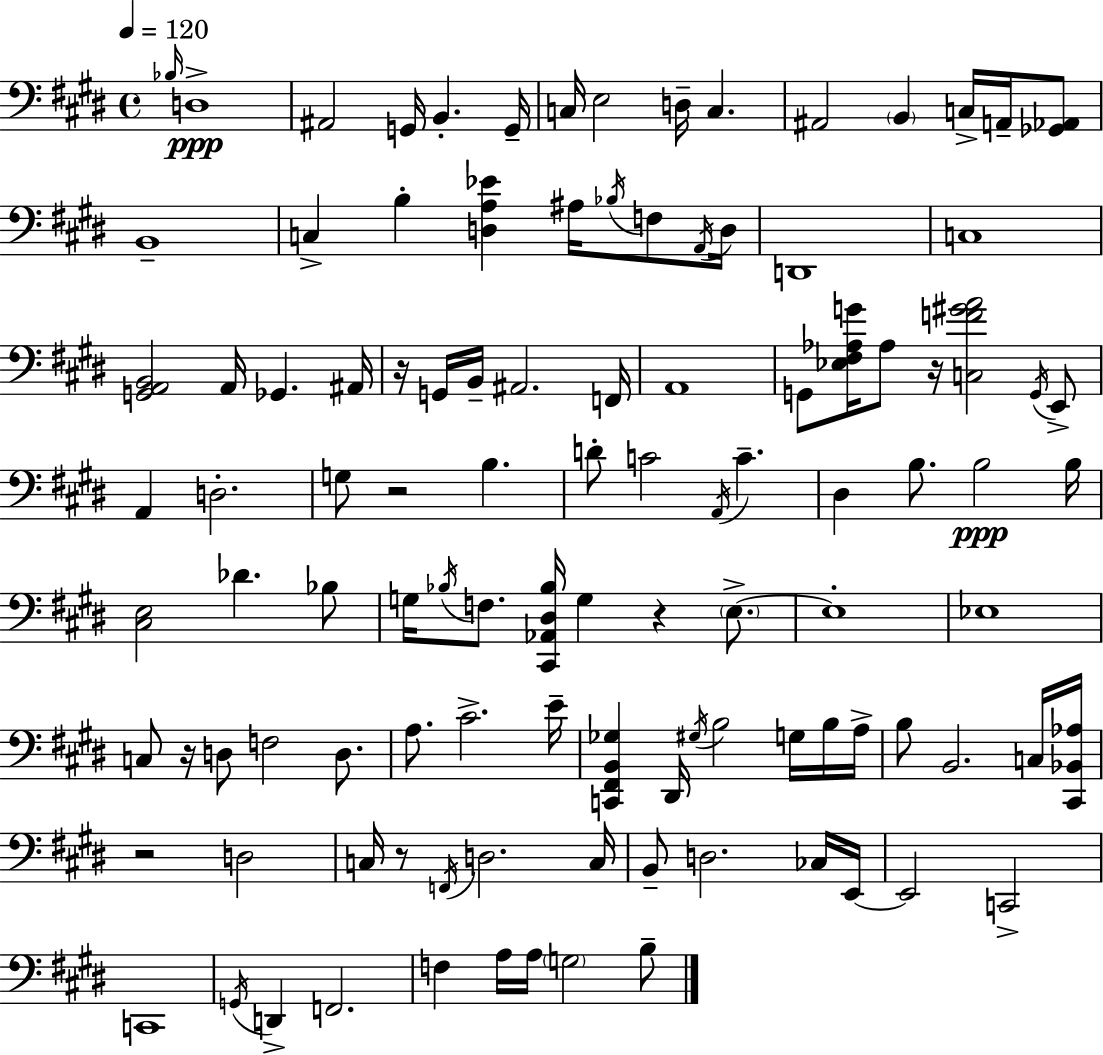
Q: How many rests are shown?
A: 7